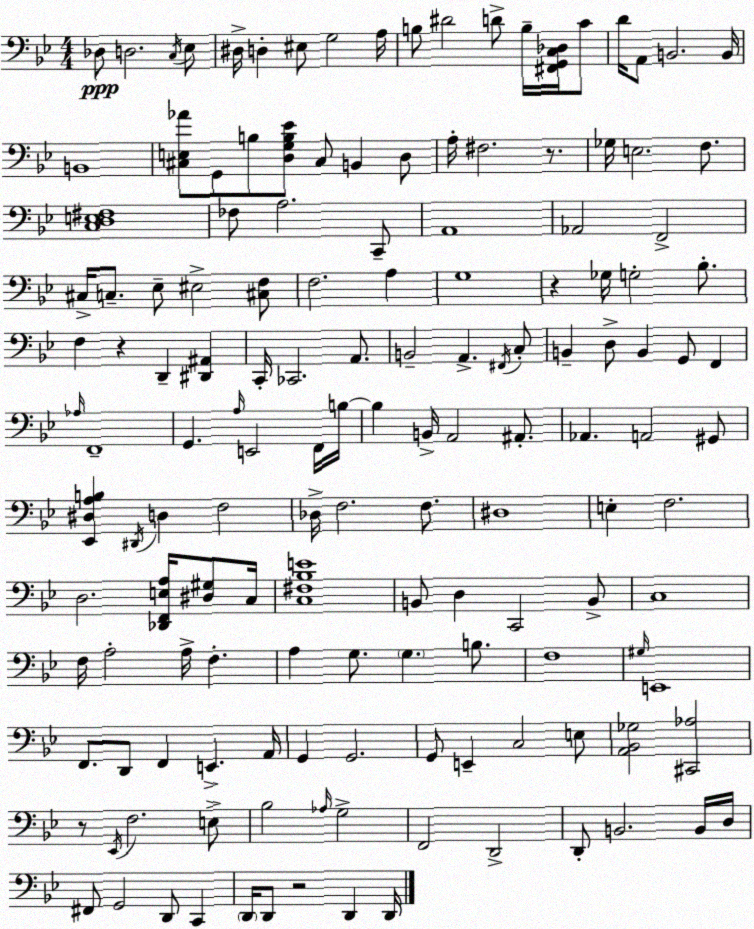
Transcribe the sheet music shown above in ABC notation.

X:1
T:
M:4/4
L:1/8
K:Bb clef=bass
!ppp!_D, =D,6 {/C,/2} E, | !accent!^D,/2 .=D,2 ^E, G,4 A,/2 | =B, ^D4 !accent!=D !tenuto!=B,/2 [^F,,G,,C,_D,]/2 C | D/2 A,, =B,,6 =B,,/2 |
=B,,8 | [^C,=E,_A] G,, =B, [D,G,=B,_E] ^C, =B,,2 D, | .A,/2 ^F,6 z3/2 | _G,/2 =E,6 F,3/2 |
[C,D,=E,^F,]8 | _F, A,6 !tenuto!C,, | A,,8 | _A,,4 !accent!F,,4 |
!accent!^C,/2 !tenuto!=C,3/2 !tenuto!E, !accent!^E,4 [^C,F,] | F,6 A,2 | G,8 | z2 _G,/2 .=G,4 .B,3/2 |
F,2 z2 !tenuto!D,,2 [^D,,^A,,]2 | .C,,/2 _C,,6 A,,3/2 | !tenuto!=B,,4 !accent!A,,3 {/^F,,/2} .C, | !tenuto!=B,,2 !accent!D, =B,,2 G,, F,,2 |
{_A,/2} !tenuto!F,,8 | G,,3 {A,/2} =E,,4 F,,/2 =B,/2- | =B,2 !accent!=B,,/2 A,,4 .^A,,3/2 | _A,,3 =A,,4 ^G,, |
[E,,^D,A,=B,]2 {/^D,,/2} =D,2 F,4 | !accent!_D,/2 F,6 F,3/2 | ^D,8 | .=E,2 F,6 |
D,6 [_D,,F,,=E,A,]/2 [^D,^G,] C,/2 | [C,^F,B,=E]8 | =B,, D,2 C,,4 !accent!=B,, | C,8 |
F,/2 .A,4 !accent!A,/2 .F,3 | A,2 G,3/2 G,3 =B,3/2 | F,8 | {^G,/2} =E,,8 |
F,,3/2 D,, F,,2 !accent!=E,,3 A,,/2 | G,,2 G,,6 | G,, !tenuto!=E,,2 C,4 =E, | [A,,B,,_G,]4 [^C,,_A,]4 |
z {/E,,/2} F,6 !accent!=E, | B,4 {_A,/2} !accent!G,4 | F,,4 !accent!D,,4 | .D,, =B,,6 =B,,/2 D,/2 |
^F,, G,,4 D,, C,,2 | D,,/2 D,, z4 D,,2 D,,/2 |]